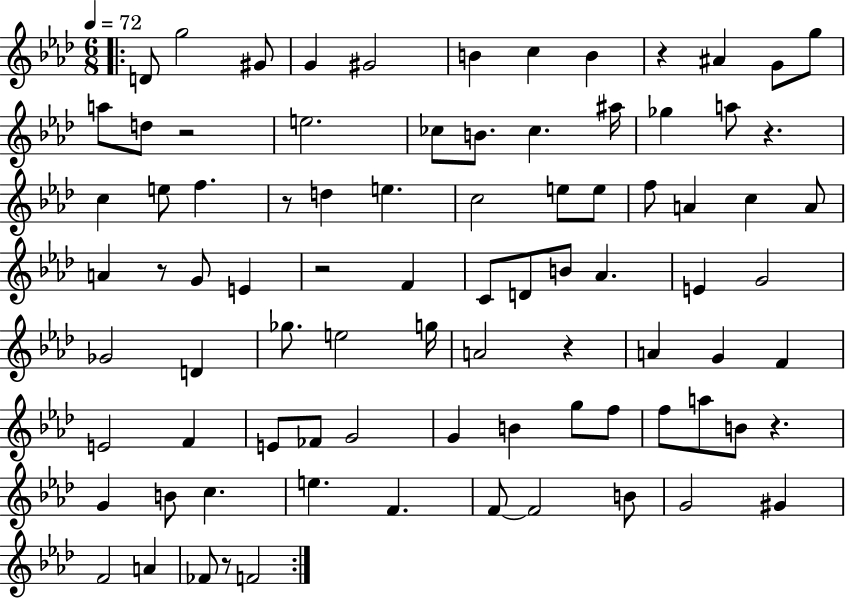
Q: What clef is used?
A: treble